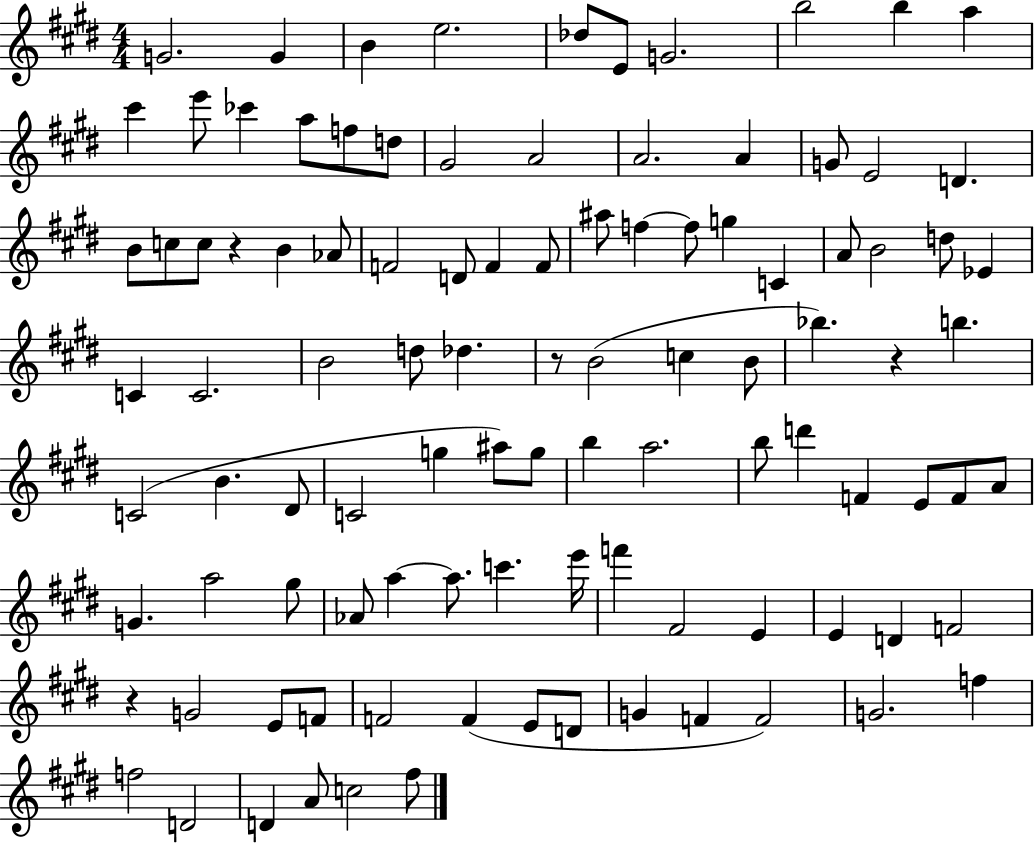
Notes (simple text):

G4/h. G4/q B4/q E5/h. Db5/e E4/e G4/h. B5/h B5/q A5/q C#6/q E6/e Cb6/q A5/e F5/e D5/e G#4/h A4/h A4/h. A4/q G4/e E4/h D4/q. B4/e C5/e C5/e R/q B4/q Ab4/e F4/h D4/e F4/q F4/e A#5/e F5/q F5/e G5/q C4/q A4/e B4/h D5/e Eb4/q C4/q C4/h. B4/h D5/e Db5/q. R/e B4/h C5/q B4/e Bb5/q. R/q B5/q. C4/h B4/q. D#4/e C4/h G5/q A#5/e G5/e B5/q A5/h. B5/e D6/q F4/q E4/e F4/e A4/e G4/q. A5/h G#5/e Ab4/e A5/q A5/e. C6/q. E6/s F6/q F#4/h E4/q E4/q D4/q F4/h R/q G4/h E4/e F4/e F4/h F4/q E4/e D4/e G4/q F4/q F4/h G4/h. F5/q F5/h D4/h D4/q A4/e C5/h F#5/e